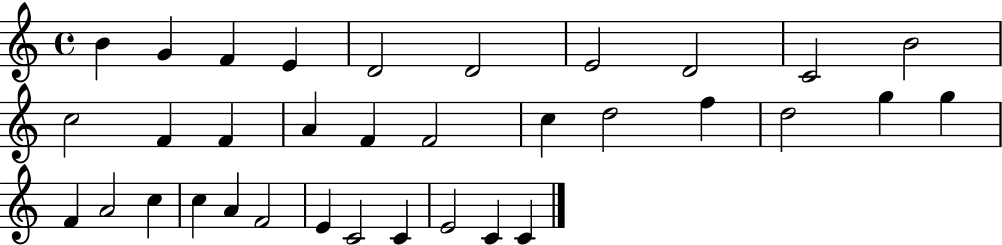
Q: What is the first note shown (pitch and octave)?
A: B4